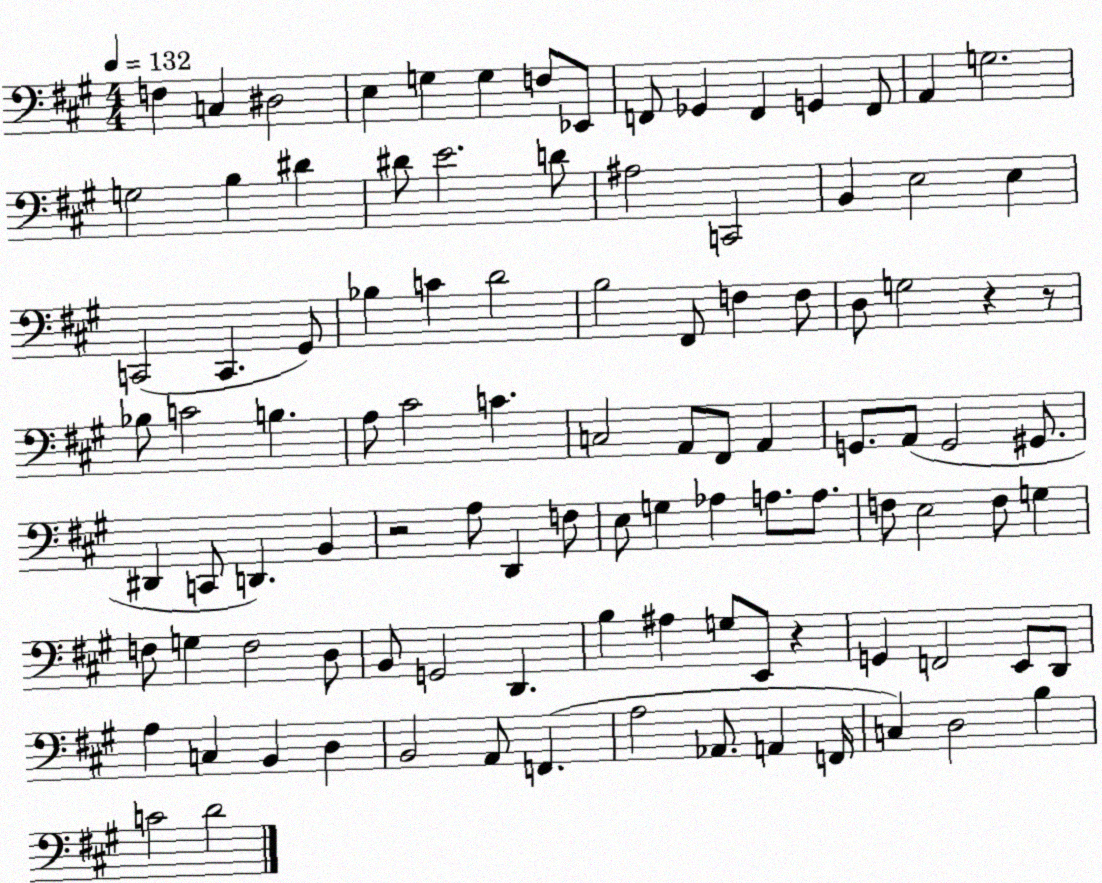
X:1
T:
M:4/4
L:1/8
Q:1/4=132
K:A clef=bass
=F,2 =C,2 ^D,4 | E,2 =G,2 =G,2 =F, _E,, | =F,, _G,,2 =F,,2 =G,,2 =F,, | A,,2 =G,6 |
=G,4 B,2 ^D2 | ^D E6 =D | ^A,4 =C,,4 | B,,2 E,4 E,2 |
(=C,,4 =C,,3 G,,) | _B,2 =C2 D4 | B,4 F,, =F,2 =F, | D, =G,4 z2 z |
_B, =C4 =B,3 | A, C4 =C3 | =C,4 A,, F,, A,,2 | =G,,3/2 (A,, =G,,4 ^G,,3/2 |
^D,,2 =C,, =D,,3) B,,2 | z4 A, D,,2 =F, | E, =G,2 _A,2 =A,3/2 =A,3/2 | =F, E,4 =F, =G,2 |
=F, =G,2 =F,4 D, | B,, =G,,4 D,,3 | B,2 ^A,2 =G, E,, z2 | =G,,2 =F,,4 E,, D,, |
A,2 =C,2 B,,2 D,2 | B,,4 A,, (=F,,3 | A,4 _A,,3/2 =A,,2 =F,,/2 | =C,2) D,4 B,2 |
=C4 D4 |]